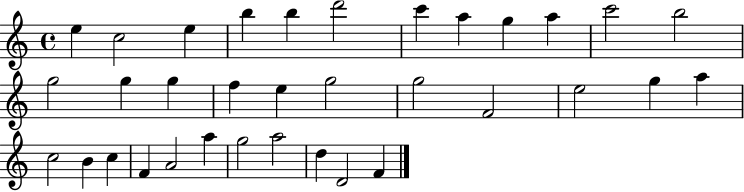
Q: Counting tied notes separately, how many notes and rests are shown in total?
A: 34